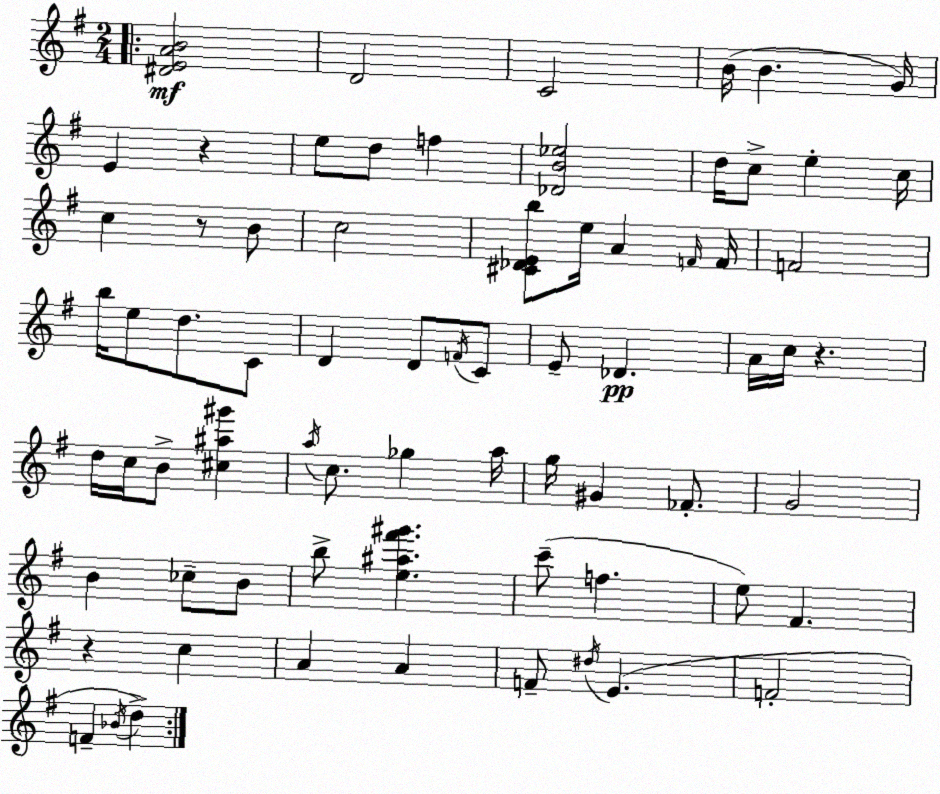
X:1
T:
M:2/4
L:1/8
K:Em
|: !mf![^DEAB]4 | D4 | C4 | (B/2 B3 G/2) |
E2 z2 | e d =f2 | [_DB_e]4 | d/2 !accent!c .e2 c/2 |
c2 z B | c4 | [^C_DEb] e/2 A2 {=F/2} =F/2 | =F4 |
b/2 e d3/2 C | D2 D {/=F/2} C | !tenuto!E !pp!_D3 | A/2 c/2 z3 |
d/2 c/2 !accent!B [^c^a^g']2 | {/a/2} c3/2 _g2 a/2 | g/2 ^G2 ._F3/2 | G4 |
B2 !tenuto!_c B | !accent!b [e^af'^g']3 | (!tenuto!c' =f3 | e) F3 |
z2 c2 | A2 A2 | !tenuto!=F {/^d/2} (E3 | .=F4 |
!tenuto!=F2 {/_B/2} !accent!d2) :|